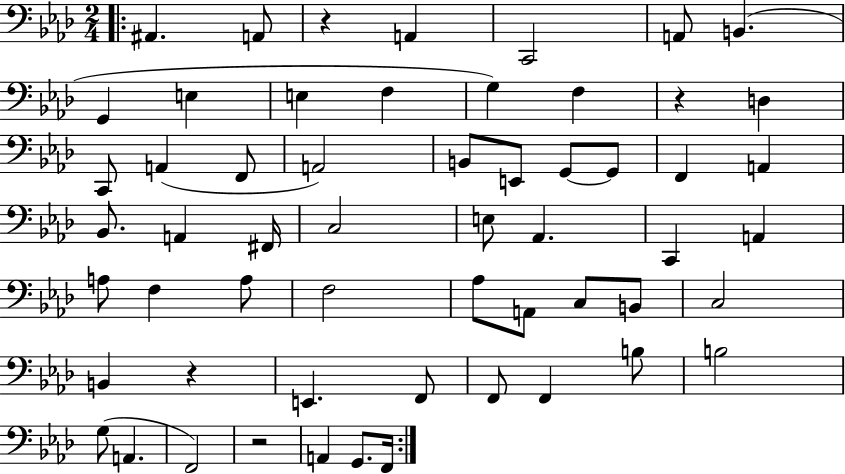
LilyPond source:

{
  \clef bass
  \numericTimeSignature
  \time 2/4
  \key aes \major
  \repeat volta 2 { \bar ".|:" ais,4. a,8 | r4 a,4 | c,2 | a,8 b,4.( | \break g,4 e4 | e4 f4 | g4) f4 | r4 d4 | \break c,8 a,4( f,8 | a,2) | b,8 e,8 g,8~ g,8 | f,4 a,4 | \break bes,8. a,4 fis,16 | c2 | e8 aes,4. | c,4 a,4 | \break a8 f4 a8 | f2 | aes8 a,8 c8 b,8 | c2 | \break b,4 r4 | e,4. f,8 | f,8 f,4 b8 | b2 | \break g8( a,4. | f,2) | r2 | a,4 g,8. f,16 | \break }
}